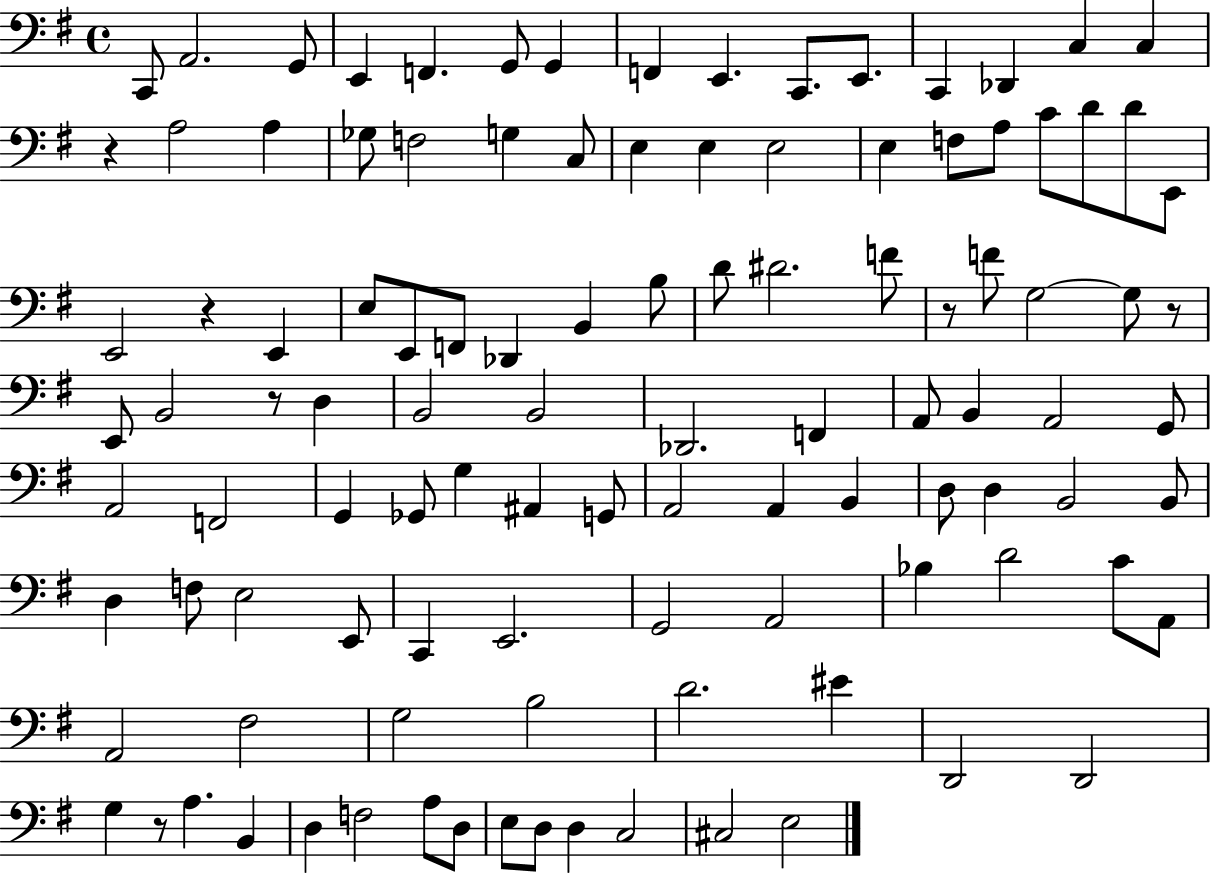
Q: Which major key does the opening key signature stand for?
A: G major